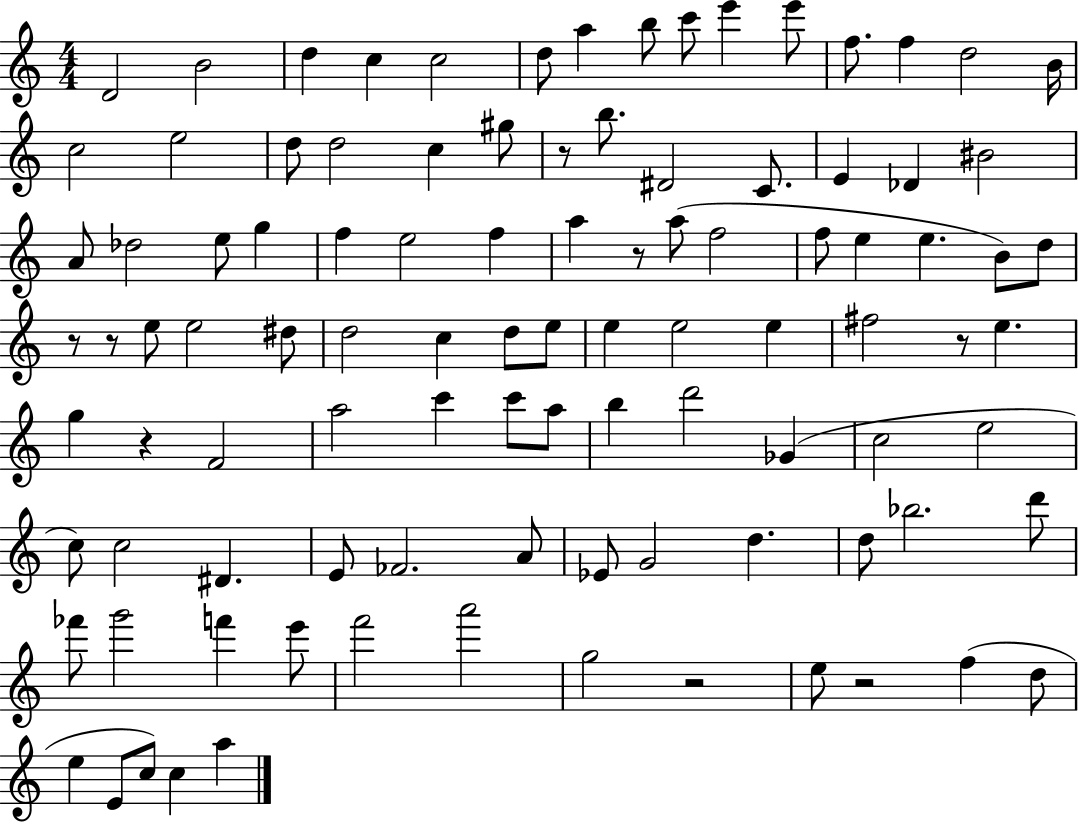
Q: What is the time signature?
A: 4/4